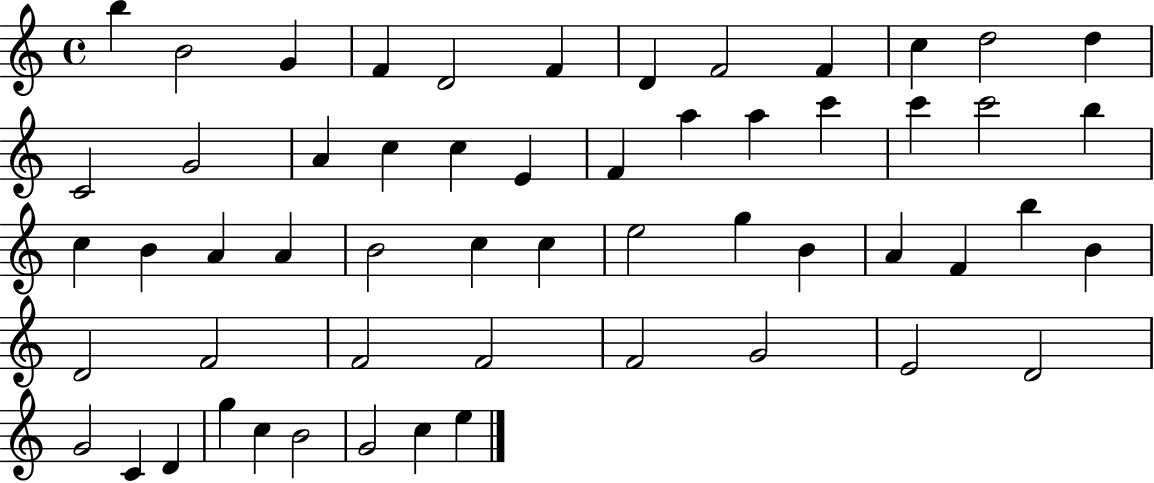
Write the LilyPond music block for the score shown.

{
  \clef treble
  \time 4/4
  \defaultTimeSignature
  \key c \major
  b''4 b'2 g'4 | f'4 d'2 f'4 | d'4 f'2 f'4 | c''4 d''2 d''4 | \break c'2 g'2 | a'4 c''4 c''4 e'4 | f'4 a''4 a''4 c'''4 | c'''4 c'''2 b''4 | \break c''4 b'4 a'4 a'4 | b'2 c''4 c''4 | e''2 g''4 b'4 | a'4 f'4 b''4 b'4 | \break d'2 f'2 | f'2 f'2 | f'2 g'2 | e'2 d'2 | \break g'2 c'4 d'4 | g''4 c''4 b'2 | g'2 c''4 e''4 | \bar "|."
}